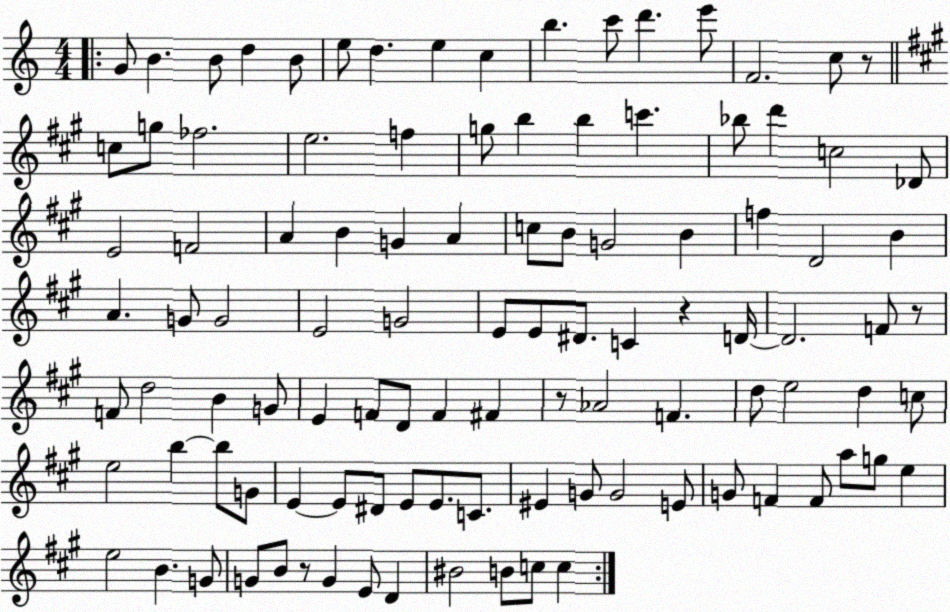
X:1
T:
M:4/4
L:1/8
K:C
|: G B3 B d2 B | e d3 e2 c2 | b3 c' d'3 e' | F6 c z ||
K:A
=c =g _f6 | e6 =f2 | =g b2 b2 =c'3 | _b d'2 =c4 _D |
E4 =F4 | A2 B2 =G2 A2 | =c B =G4 B2 | =f2 D4 B2 |
A3 =G =G4 | E4 =G4 | E E ^D3/2 =C2 z2 =D/2- | D6 =F z |
=F d4 B2 =G | E2 =F D =F2 ^F2 | z _A4 =F3 | d e4 d2 =c |
e4 b2- b =G | E2- E ^D E E3/2 =C3/2 | ^E2 =G =G4 =E | =G =F2 =F a =g e2 |
e4 B3 =G | =G B z =G2 E D2 | ^B4 =B =c =c2 :|